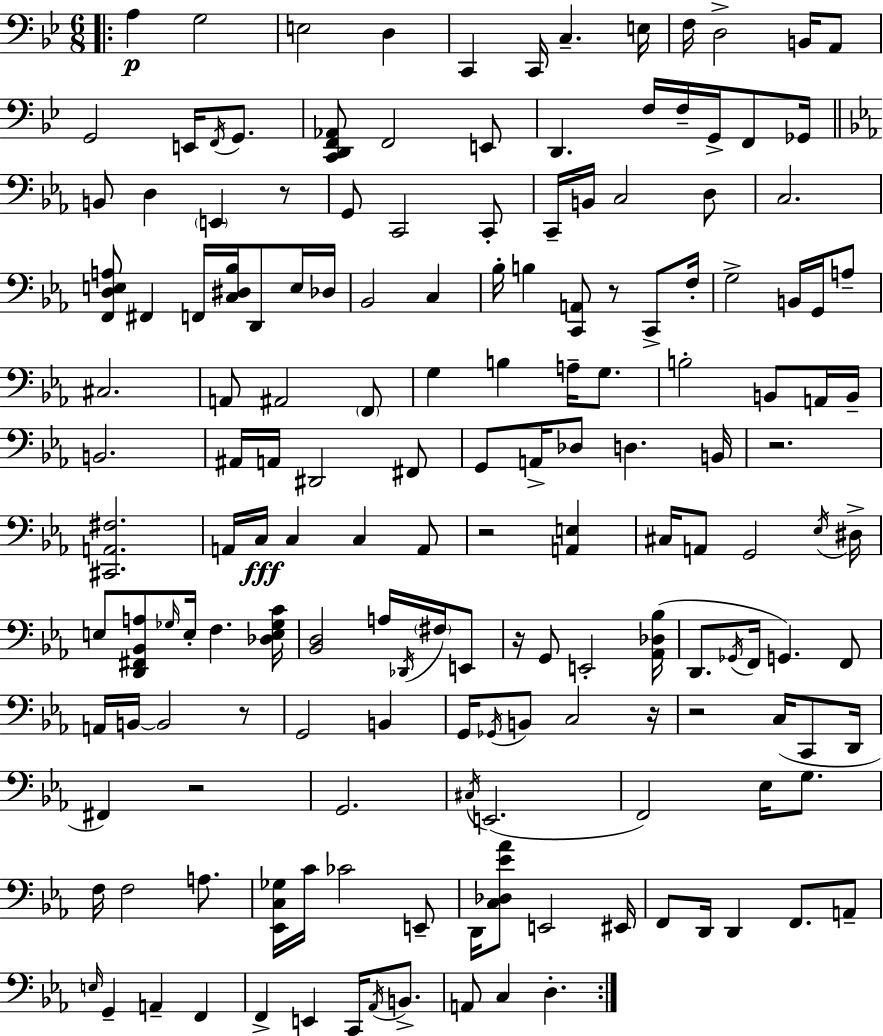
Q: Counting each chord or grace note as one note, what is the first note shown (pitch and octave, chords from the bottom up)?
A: A3